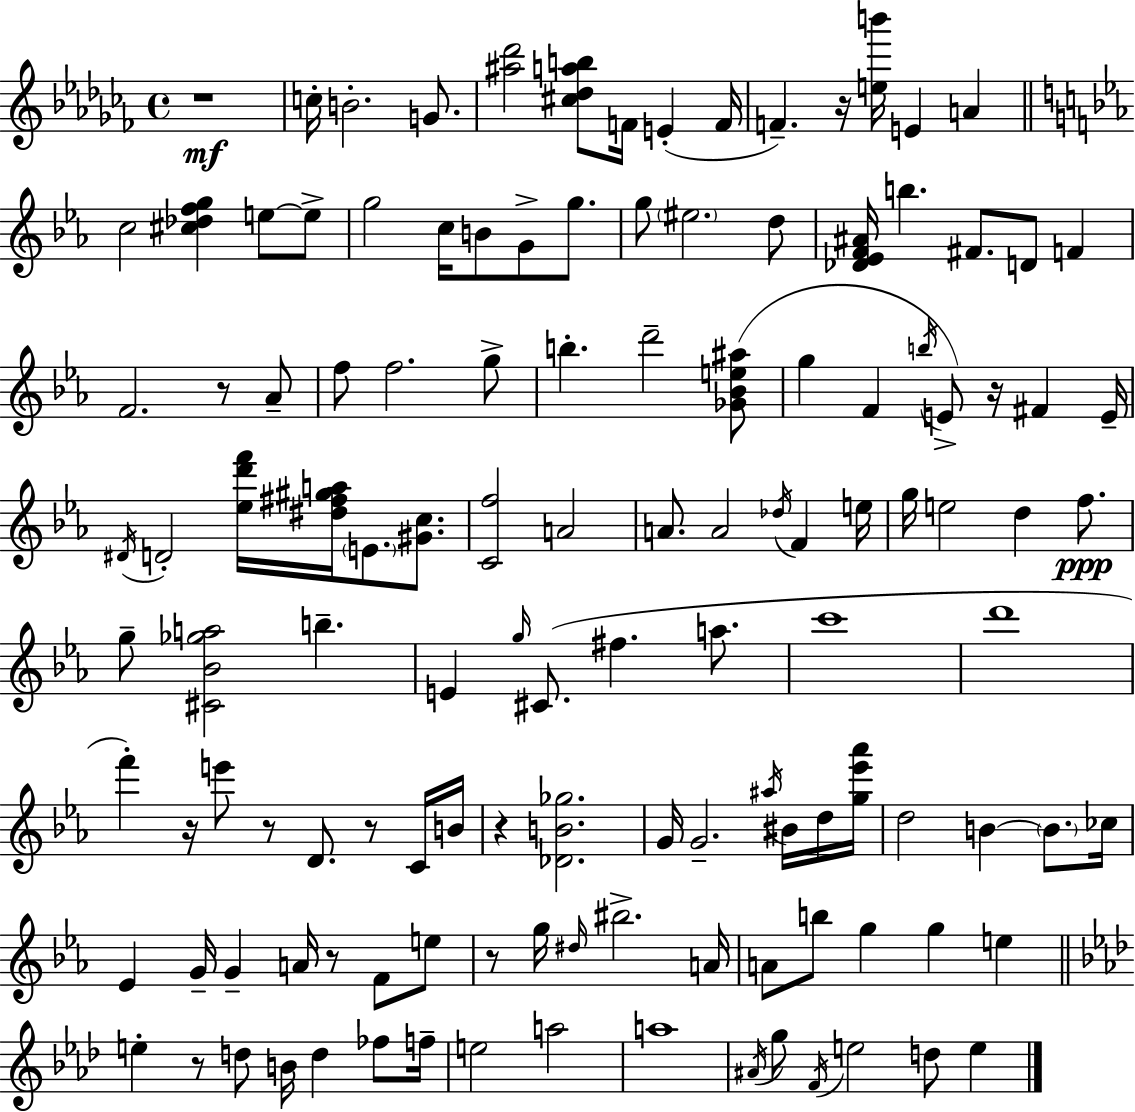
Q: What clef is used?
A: treble